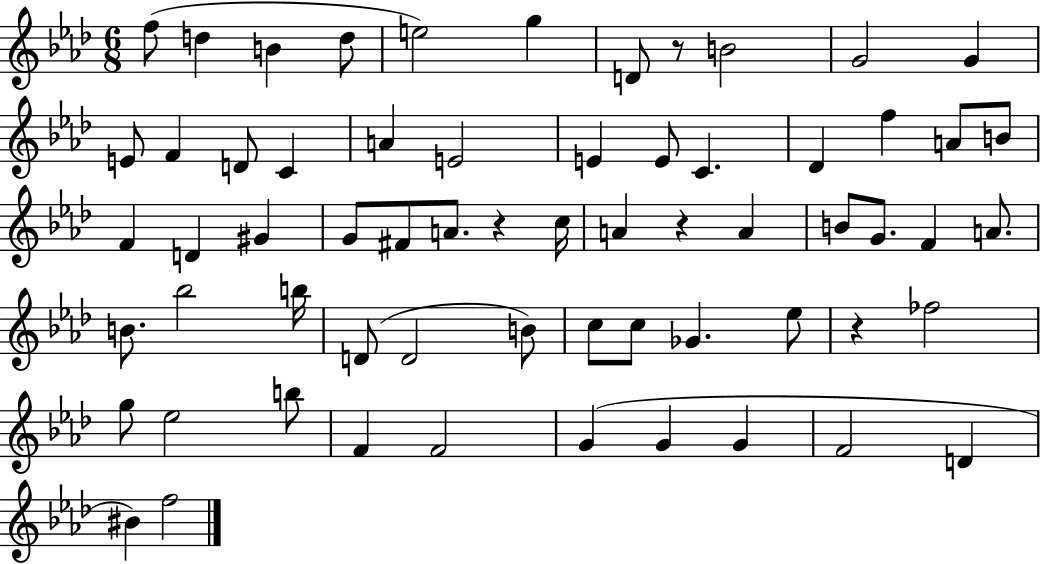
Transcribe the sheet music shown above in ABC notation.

X:1
T:
M:6/8
L:1/8
K:Ab
(f =d2 =B2 =d | =e4) g2 | =D z =B4 | G4 G2 |
=E F2 =D C2 | =A2 =E4 | =E2 =E C3 | D2 f2 =A =B |
F2 =D2 ^G2 | G ^F =A3/2 z2 c/2 | =A2 z2 =A2 | =B G3/2 F2 =A3/2 |
=B3/2 _b4 =b/2 | (=D =D4 =B) | c c _G3 e | z2 _f4 |
g e4 =b | F2 F4 | (G2 G2 G2 | F4 =D2 |
^B2) f4 |]